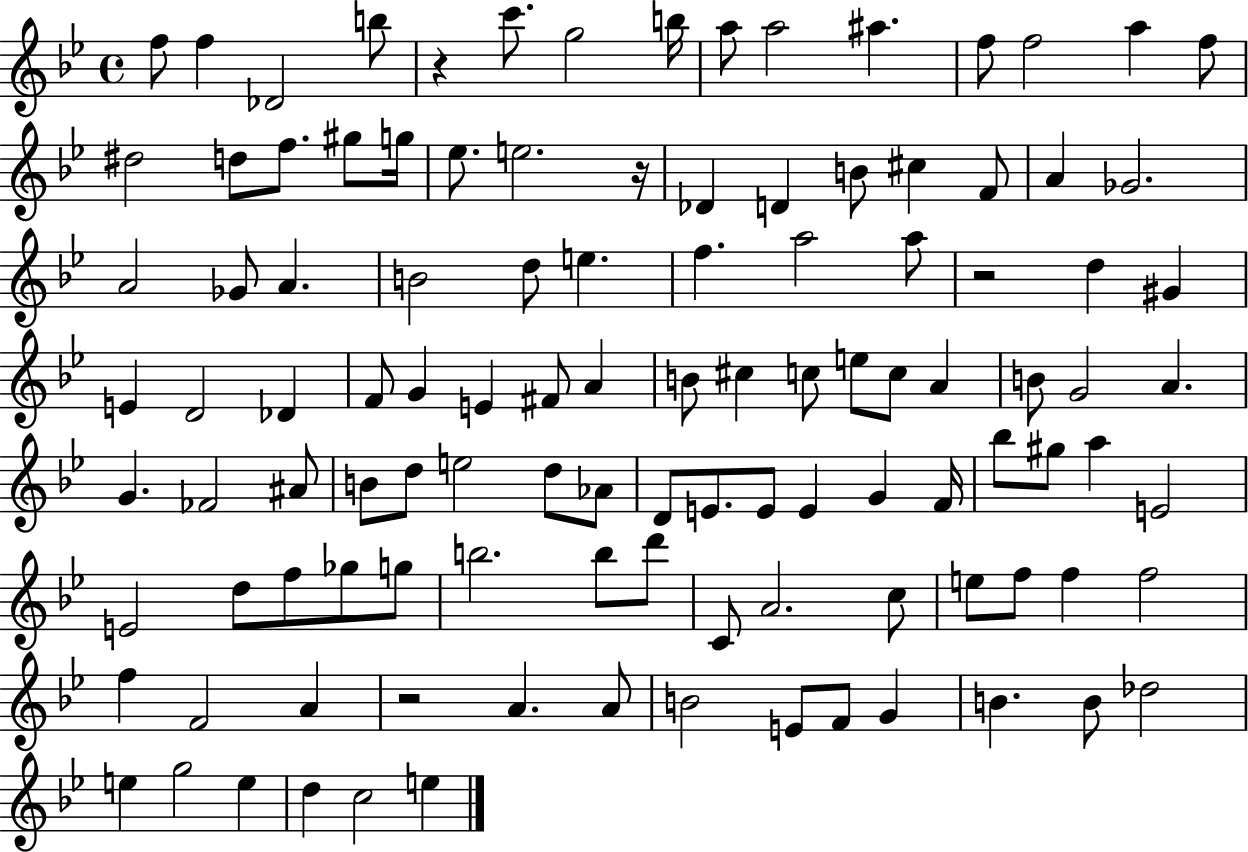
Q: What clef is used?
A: treble